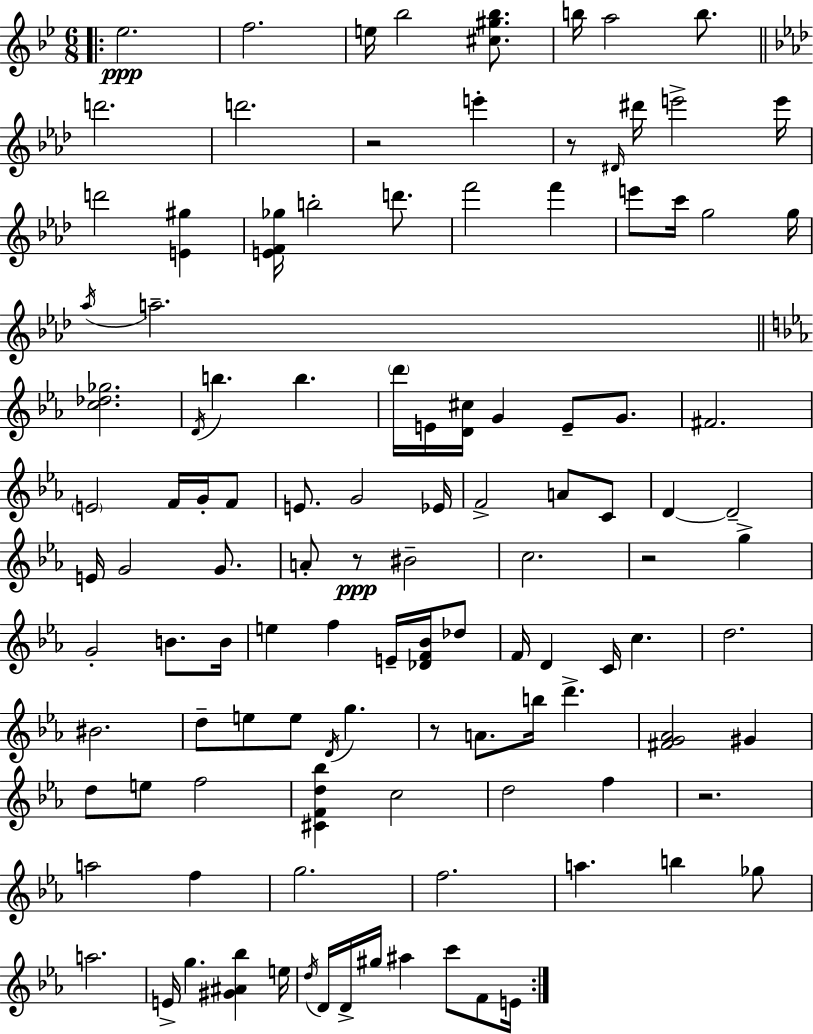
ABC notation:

X:1
T:
M:6/8
L:1/8
K:Bb
|: !ppp!e6 | f6 | =e/2 b4 [^c^gb]3/2 | =b/2 a4 =b3/2 ||
K:Ab
=d'6 | =d'6 | z4 .=e'2 | z {^D/2} ^d'/2 !accent!=e'4 =e'/2 |
=d'4 [=E^g]2 | [=EF_g]/2 .=b4 =d'3/2 | f'4 f'2 | =e' c'/2 g4 g/2 |
{/a/2} !tenuto!=a6 ||
K:Eb
[c_d_g]6 | {/D/2} =b3 =b3 | d'/2 =E/2 [D^c]/2 G2 !tenuto!=E G3/2 | ^F6 |
=E4 F/2 .G/2 F | =E3/2 G4 _E/2 | !accent!F4 =A C | D2- !tenuto!D4 |
=E/2 G4 G3/2 | .=A !ppp!z !tenuto!^B4 | c6 | z4 !accent!g2 |
.G4 =B3/2 =B/2 | =e2 f2 !tenuto!=E/2 [_DFB]/2 _d | F/2 D2 C/2 c3 | d6 |
^B6 | !tenuto!d =e =e {/D/2} g3 | z =A3/2 =b/2 !accent!d'3 | [^FGA]4 ^G2 |
d =e f4 | [^CFdb]2 =c4 | d4 f2 | z6 |
=a4 f2 | g6 | f6 | =a3 =b2 _g |
=a6 | !accent!=E/2 g3 [^G^Ab]2 =e/2 | {/d/2} D/2 !accent!D/2 ^g/2 ^a2 c' F =E/2 :|